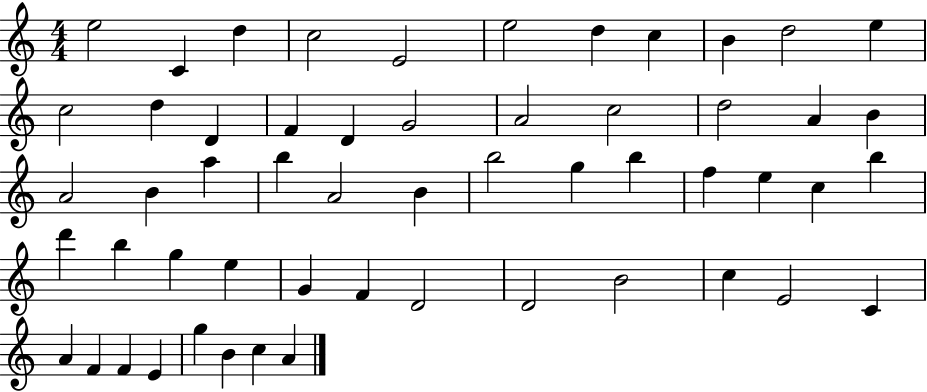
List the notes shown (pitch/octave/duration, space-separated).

E5/h C4/q D5/q C5/h E4/h E5/h D5/q C5/q B4/q D5/h E5/q C5/h D5/q D4/q F4/q D4/q G4/h A4/h C5/h D5/h A4/q B4/q A4/h B4/q A5/q B5/q A4/h B4/q B5/h G5/q B5/q F5/q E5/q C5/q B5/q D6/q B5/q G5/q E5/q G4/q F4/q D4/h D4/h B4/h C5/q E4/h C4/q A4/q F4/q F4/q E4/q G5/q B4/q C5/q A4/q